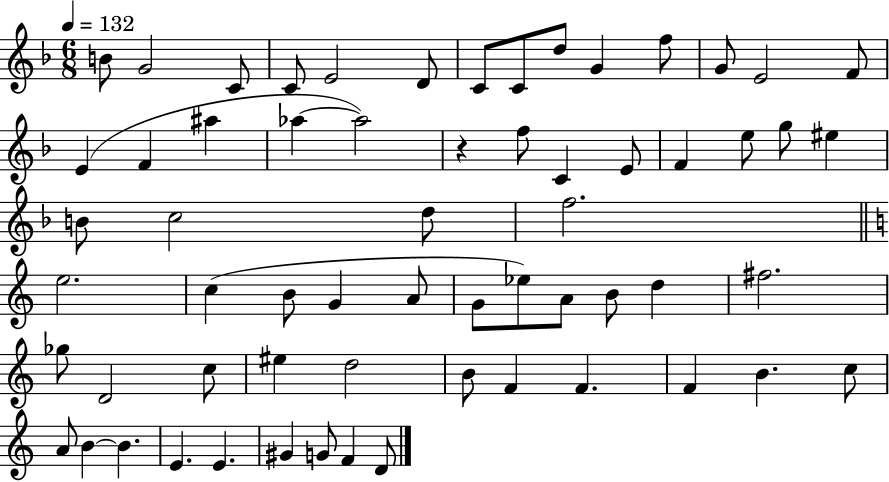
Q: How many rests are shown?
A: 1